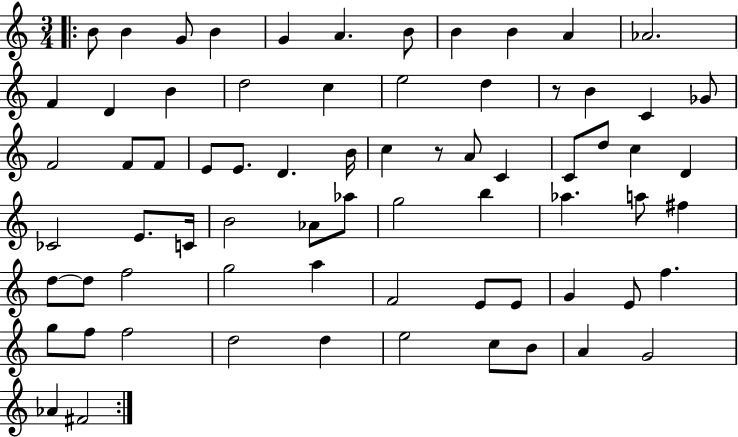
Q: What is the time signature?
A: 3/4